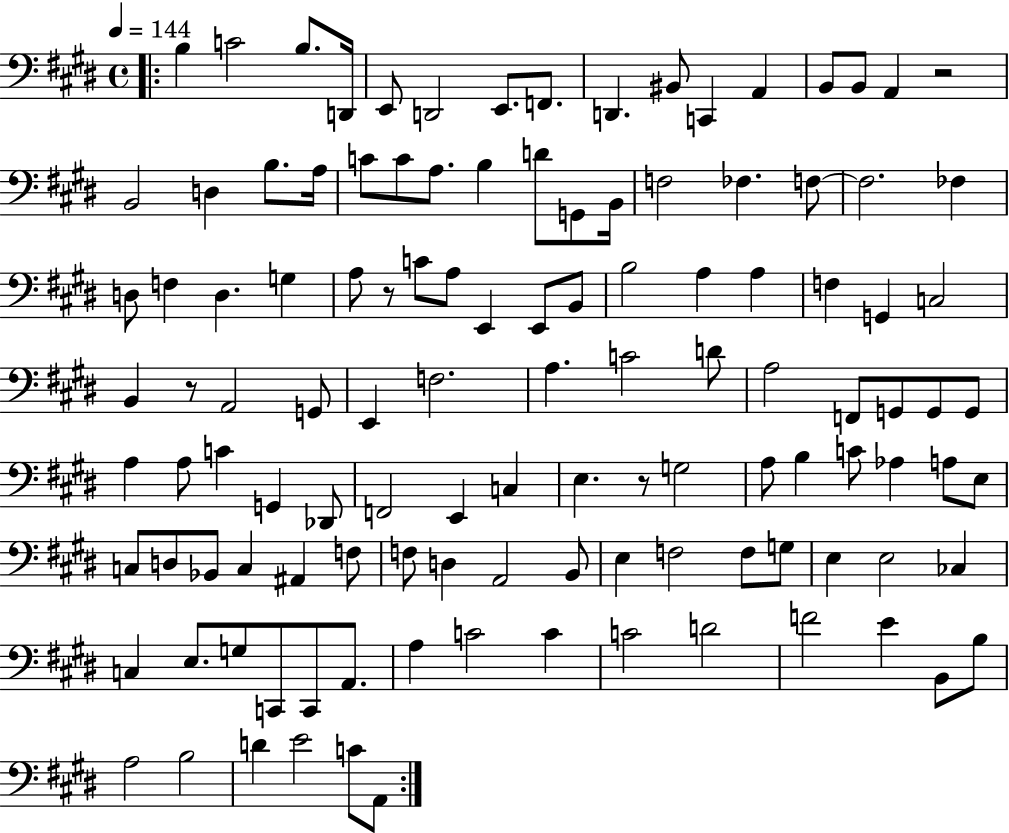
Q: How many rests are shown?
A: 4